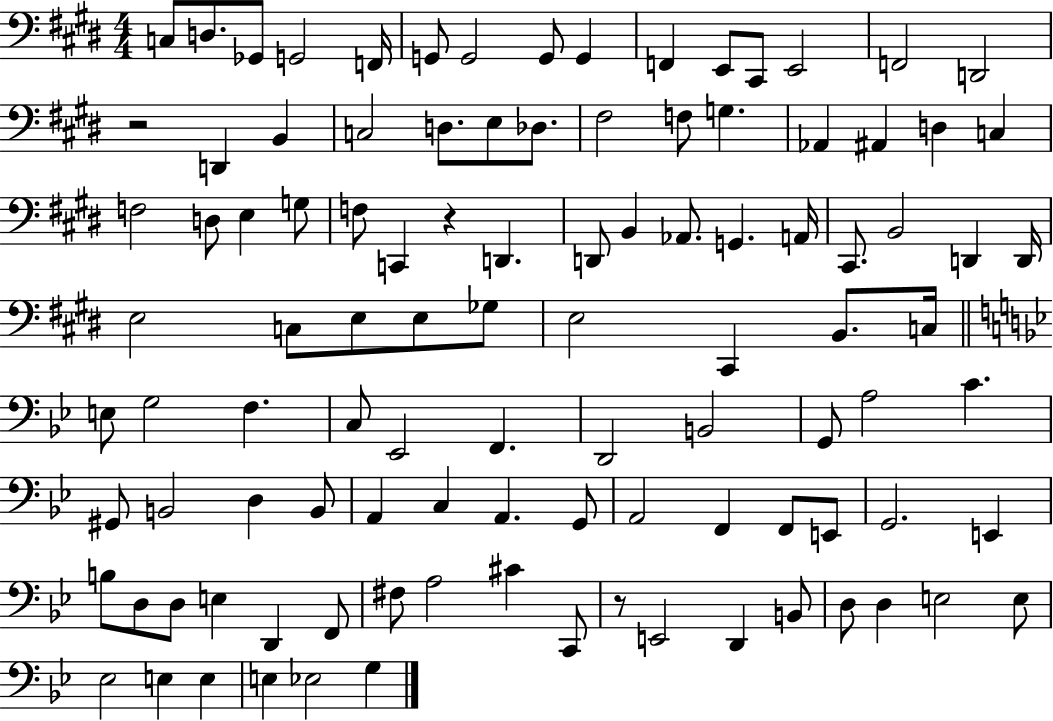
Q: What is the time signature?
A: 4/4